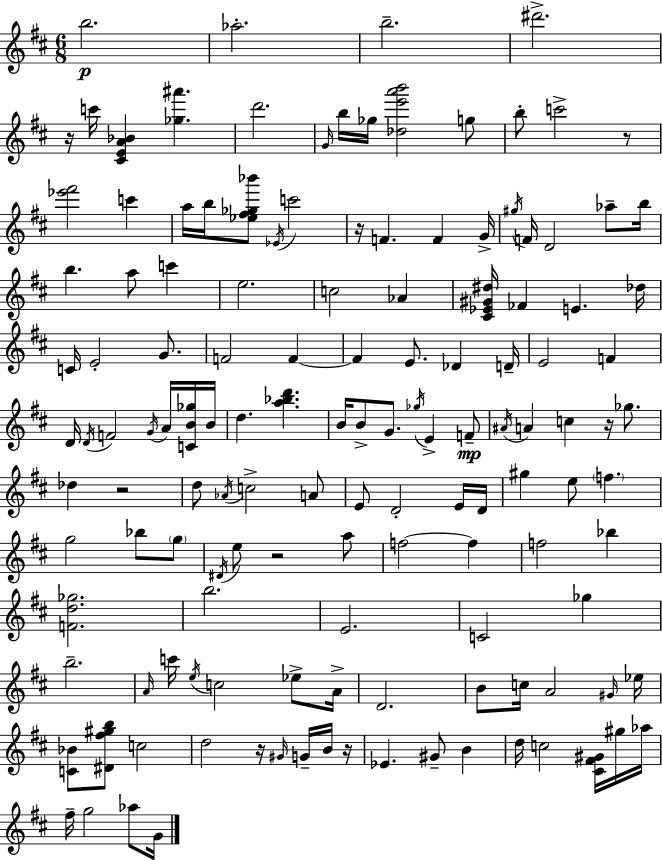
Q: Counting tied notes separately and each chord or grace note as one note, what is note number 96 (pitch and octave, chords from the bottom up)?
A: C4